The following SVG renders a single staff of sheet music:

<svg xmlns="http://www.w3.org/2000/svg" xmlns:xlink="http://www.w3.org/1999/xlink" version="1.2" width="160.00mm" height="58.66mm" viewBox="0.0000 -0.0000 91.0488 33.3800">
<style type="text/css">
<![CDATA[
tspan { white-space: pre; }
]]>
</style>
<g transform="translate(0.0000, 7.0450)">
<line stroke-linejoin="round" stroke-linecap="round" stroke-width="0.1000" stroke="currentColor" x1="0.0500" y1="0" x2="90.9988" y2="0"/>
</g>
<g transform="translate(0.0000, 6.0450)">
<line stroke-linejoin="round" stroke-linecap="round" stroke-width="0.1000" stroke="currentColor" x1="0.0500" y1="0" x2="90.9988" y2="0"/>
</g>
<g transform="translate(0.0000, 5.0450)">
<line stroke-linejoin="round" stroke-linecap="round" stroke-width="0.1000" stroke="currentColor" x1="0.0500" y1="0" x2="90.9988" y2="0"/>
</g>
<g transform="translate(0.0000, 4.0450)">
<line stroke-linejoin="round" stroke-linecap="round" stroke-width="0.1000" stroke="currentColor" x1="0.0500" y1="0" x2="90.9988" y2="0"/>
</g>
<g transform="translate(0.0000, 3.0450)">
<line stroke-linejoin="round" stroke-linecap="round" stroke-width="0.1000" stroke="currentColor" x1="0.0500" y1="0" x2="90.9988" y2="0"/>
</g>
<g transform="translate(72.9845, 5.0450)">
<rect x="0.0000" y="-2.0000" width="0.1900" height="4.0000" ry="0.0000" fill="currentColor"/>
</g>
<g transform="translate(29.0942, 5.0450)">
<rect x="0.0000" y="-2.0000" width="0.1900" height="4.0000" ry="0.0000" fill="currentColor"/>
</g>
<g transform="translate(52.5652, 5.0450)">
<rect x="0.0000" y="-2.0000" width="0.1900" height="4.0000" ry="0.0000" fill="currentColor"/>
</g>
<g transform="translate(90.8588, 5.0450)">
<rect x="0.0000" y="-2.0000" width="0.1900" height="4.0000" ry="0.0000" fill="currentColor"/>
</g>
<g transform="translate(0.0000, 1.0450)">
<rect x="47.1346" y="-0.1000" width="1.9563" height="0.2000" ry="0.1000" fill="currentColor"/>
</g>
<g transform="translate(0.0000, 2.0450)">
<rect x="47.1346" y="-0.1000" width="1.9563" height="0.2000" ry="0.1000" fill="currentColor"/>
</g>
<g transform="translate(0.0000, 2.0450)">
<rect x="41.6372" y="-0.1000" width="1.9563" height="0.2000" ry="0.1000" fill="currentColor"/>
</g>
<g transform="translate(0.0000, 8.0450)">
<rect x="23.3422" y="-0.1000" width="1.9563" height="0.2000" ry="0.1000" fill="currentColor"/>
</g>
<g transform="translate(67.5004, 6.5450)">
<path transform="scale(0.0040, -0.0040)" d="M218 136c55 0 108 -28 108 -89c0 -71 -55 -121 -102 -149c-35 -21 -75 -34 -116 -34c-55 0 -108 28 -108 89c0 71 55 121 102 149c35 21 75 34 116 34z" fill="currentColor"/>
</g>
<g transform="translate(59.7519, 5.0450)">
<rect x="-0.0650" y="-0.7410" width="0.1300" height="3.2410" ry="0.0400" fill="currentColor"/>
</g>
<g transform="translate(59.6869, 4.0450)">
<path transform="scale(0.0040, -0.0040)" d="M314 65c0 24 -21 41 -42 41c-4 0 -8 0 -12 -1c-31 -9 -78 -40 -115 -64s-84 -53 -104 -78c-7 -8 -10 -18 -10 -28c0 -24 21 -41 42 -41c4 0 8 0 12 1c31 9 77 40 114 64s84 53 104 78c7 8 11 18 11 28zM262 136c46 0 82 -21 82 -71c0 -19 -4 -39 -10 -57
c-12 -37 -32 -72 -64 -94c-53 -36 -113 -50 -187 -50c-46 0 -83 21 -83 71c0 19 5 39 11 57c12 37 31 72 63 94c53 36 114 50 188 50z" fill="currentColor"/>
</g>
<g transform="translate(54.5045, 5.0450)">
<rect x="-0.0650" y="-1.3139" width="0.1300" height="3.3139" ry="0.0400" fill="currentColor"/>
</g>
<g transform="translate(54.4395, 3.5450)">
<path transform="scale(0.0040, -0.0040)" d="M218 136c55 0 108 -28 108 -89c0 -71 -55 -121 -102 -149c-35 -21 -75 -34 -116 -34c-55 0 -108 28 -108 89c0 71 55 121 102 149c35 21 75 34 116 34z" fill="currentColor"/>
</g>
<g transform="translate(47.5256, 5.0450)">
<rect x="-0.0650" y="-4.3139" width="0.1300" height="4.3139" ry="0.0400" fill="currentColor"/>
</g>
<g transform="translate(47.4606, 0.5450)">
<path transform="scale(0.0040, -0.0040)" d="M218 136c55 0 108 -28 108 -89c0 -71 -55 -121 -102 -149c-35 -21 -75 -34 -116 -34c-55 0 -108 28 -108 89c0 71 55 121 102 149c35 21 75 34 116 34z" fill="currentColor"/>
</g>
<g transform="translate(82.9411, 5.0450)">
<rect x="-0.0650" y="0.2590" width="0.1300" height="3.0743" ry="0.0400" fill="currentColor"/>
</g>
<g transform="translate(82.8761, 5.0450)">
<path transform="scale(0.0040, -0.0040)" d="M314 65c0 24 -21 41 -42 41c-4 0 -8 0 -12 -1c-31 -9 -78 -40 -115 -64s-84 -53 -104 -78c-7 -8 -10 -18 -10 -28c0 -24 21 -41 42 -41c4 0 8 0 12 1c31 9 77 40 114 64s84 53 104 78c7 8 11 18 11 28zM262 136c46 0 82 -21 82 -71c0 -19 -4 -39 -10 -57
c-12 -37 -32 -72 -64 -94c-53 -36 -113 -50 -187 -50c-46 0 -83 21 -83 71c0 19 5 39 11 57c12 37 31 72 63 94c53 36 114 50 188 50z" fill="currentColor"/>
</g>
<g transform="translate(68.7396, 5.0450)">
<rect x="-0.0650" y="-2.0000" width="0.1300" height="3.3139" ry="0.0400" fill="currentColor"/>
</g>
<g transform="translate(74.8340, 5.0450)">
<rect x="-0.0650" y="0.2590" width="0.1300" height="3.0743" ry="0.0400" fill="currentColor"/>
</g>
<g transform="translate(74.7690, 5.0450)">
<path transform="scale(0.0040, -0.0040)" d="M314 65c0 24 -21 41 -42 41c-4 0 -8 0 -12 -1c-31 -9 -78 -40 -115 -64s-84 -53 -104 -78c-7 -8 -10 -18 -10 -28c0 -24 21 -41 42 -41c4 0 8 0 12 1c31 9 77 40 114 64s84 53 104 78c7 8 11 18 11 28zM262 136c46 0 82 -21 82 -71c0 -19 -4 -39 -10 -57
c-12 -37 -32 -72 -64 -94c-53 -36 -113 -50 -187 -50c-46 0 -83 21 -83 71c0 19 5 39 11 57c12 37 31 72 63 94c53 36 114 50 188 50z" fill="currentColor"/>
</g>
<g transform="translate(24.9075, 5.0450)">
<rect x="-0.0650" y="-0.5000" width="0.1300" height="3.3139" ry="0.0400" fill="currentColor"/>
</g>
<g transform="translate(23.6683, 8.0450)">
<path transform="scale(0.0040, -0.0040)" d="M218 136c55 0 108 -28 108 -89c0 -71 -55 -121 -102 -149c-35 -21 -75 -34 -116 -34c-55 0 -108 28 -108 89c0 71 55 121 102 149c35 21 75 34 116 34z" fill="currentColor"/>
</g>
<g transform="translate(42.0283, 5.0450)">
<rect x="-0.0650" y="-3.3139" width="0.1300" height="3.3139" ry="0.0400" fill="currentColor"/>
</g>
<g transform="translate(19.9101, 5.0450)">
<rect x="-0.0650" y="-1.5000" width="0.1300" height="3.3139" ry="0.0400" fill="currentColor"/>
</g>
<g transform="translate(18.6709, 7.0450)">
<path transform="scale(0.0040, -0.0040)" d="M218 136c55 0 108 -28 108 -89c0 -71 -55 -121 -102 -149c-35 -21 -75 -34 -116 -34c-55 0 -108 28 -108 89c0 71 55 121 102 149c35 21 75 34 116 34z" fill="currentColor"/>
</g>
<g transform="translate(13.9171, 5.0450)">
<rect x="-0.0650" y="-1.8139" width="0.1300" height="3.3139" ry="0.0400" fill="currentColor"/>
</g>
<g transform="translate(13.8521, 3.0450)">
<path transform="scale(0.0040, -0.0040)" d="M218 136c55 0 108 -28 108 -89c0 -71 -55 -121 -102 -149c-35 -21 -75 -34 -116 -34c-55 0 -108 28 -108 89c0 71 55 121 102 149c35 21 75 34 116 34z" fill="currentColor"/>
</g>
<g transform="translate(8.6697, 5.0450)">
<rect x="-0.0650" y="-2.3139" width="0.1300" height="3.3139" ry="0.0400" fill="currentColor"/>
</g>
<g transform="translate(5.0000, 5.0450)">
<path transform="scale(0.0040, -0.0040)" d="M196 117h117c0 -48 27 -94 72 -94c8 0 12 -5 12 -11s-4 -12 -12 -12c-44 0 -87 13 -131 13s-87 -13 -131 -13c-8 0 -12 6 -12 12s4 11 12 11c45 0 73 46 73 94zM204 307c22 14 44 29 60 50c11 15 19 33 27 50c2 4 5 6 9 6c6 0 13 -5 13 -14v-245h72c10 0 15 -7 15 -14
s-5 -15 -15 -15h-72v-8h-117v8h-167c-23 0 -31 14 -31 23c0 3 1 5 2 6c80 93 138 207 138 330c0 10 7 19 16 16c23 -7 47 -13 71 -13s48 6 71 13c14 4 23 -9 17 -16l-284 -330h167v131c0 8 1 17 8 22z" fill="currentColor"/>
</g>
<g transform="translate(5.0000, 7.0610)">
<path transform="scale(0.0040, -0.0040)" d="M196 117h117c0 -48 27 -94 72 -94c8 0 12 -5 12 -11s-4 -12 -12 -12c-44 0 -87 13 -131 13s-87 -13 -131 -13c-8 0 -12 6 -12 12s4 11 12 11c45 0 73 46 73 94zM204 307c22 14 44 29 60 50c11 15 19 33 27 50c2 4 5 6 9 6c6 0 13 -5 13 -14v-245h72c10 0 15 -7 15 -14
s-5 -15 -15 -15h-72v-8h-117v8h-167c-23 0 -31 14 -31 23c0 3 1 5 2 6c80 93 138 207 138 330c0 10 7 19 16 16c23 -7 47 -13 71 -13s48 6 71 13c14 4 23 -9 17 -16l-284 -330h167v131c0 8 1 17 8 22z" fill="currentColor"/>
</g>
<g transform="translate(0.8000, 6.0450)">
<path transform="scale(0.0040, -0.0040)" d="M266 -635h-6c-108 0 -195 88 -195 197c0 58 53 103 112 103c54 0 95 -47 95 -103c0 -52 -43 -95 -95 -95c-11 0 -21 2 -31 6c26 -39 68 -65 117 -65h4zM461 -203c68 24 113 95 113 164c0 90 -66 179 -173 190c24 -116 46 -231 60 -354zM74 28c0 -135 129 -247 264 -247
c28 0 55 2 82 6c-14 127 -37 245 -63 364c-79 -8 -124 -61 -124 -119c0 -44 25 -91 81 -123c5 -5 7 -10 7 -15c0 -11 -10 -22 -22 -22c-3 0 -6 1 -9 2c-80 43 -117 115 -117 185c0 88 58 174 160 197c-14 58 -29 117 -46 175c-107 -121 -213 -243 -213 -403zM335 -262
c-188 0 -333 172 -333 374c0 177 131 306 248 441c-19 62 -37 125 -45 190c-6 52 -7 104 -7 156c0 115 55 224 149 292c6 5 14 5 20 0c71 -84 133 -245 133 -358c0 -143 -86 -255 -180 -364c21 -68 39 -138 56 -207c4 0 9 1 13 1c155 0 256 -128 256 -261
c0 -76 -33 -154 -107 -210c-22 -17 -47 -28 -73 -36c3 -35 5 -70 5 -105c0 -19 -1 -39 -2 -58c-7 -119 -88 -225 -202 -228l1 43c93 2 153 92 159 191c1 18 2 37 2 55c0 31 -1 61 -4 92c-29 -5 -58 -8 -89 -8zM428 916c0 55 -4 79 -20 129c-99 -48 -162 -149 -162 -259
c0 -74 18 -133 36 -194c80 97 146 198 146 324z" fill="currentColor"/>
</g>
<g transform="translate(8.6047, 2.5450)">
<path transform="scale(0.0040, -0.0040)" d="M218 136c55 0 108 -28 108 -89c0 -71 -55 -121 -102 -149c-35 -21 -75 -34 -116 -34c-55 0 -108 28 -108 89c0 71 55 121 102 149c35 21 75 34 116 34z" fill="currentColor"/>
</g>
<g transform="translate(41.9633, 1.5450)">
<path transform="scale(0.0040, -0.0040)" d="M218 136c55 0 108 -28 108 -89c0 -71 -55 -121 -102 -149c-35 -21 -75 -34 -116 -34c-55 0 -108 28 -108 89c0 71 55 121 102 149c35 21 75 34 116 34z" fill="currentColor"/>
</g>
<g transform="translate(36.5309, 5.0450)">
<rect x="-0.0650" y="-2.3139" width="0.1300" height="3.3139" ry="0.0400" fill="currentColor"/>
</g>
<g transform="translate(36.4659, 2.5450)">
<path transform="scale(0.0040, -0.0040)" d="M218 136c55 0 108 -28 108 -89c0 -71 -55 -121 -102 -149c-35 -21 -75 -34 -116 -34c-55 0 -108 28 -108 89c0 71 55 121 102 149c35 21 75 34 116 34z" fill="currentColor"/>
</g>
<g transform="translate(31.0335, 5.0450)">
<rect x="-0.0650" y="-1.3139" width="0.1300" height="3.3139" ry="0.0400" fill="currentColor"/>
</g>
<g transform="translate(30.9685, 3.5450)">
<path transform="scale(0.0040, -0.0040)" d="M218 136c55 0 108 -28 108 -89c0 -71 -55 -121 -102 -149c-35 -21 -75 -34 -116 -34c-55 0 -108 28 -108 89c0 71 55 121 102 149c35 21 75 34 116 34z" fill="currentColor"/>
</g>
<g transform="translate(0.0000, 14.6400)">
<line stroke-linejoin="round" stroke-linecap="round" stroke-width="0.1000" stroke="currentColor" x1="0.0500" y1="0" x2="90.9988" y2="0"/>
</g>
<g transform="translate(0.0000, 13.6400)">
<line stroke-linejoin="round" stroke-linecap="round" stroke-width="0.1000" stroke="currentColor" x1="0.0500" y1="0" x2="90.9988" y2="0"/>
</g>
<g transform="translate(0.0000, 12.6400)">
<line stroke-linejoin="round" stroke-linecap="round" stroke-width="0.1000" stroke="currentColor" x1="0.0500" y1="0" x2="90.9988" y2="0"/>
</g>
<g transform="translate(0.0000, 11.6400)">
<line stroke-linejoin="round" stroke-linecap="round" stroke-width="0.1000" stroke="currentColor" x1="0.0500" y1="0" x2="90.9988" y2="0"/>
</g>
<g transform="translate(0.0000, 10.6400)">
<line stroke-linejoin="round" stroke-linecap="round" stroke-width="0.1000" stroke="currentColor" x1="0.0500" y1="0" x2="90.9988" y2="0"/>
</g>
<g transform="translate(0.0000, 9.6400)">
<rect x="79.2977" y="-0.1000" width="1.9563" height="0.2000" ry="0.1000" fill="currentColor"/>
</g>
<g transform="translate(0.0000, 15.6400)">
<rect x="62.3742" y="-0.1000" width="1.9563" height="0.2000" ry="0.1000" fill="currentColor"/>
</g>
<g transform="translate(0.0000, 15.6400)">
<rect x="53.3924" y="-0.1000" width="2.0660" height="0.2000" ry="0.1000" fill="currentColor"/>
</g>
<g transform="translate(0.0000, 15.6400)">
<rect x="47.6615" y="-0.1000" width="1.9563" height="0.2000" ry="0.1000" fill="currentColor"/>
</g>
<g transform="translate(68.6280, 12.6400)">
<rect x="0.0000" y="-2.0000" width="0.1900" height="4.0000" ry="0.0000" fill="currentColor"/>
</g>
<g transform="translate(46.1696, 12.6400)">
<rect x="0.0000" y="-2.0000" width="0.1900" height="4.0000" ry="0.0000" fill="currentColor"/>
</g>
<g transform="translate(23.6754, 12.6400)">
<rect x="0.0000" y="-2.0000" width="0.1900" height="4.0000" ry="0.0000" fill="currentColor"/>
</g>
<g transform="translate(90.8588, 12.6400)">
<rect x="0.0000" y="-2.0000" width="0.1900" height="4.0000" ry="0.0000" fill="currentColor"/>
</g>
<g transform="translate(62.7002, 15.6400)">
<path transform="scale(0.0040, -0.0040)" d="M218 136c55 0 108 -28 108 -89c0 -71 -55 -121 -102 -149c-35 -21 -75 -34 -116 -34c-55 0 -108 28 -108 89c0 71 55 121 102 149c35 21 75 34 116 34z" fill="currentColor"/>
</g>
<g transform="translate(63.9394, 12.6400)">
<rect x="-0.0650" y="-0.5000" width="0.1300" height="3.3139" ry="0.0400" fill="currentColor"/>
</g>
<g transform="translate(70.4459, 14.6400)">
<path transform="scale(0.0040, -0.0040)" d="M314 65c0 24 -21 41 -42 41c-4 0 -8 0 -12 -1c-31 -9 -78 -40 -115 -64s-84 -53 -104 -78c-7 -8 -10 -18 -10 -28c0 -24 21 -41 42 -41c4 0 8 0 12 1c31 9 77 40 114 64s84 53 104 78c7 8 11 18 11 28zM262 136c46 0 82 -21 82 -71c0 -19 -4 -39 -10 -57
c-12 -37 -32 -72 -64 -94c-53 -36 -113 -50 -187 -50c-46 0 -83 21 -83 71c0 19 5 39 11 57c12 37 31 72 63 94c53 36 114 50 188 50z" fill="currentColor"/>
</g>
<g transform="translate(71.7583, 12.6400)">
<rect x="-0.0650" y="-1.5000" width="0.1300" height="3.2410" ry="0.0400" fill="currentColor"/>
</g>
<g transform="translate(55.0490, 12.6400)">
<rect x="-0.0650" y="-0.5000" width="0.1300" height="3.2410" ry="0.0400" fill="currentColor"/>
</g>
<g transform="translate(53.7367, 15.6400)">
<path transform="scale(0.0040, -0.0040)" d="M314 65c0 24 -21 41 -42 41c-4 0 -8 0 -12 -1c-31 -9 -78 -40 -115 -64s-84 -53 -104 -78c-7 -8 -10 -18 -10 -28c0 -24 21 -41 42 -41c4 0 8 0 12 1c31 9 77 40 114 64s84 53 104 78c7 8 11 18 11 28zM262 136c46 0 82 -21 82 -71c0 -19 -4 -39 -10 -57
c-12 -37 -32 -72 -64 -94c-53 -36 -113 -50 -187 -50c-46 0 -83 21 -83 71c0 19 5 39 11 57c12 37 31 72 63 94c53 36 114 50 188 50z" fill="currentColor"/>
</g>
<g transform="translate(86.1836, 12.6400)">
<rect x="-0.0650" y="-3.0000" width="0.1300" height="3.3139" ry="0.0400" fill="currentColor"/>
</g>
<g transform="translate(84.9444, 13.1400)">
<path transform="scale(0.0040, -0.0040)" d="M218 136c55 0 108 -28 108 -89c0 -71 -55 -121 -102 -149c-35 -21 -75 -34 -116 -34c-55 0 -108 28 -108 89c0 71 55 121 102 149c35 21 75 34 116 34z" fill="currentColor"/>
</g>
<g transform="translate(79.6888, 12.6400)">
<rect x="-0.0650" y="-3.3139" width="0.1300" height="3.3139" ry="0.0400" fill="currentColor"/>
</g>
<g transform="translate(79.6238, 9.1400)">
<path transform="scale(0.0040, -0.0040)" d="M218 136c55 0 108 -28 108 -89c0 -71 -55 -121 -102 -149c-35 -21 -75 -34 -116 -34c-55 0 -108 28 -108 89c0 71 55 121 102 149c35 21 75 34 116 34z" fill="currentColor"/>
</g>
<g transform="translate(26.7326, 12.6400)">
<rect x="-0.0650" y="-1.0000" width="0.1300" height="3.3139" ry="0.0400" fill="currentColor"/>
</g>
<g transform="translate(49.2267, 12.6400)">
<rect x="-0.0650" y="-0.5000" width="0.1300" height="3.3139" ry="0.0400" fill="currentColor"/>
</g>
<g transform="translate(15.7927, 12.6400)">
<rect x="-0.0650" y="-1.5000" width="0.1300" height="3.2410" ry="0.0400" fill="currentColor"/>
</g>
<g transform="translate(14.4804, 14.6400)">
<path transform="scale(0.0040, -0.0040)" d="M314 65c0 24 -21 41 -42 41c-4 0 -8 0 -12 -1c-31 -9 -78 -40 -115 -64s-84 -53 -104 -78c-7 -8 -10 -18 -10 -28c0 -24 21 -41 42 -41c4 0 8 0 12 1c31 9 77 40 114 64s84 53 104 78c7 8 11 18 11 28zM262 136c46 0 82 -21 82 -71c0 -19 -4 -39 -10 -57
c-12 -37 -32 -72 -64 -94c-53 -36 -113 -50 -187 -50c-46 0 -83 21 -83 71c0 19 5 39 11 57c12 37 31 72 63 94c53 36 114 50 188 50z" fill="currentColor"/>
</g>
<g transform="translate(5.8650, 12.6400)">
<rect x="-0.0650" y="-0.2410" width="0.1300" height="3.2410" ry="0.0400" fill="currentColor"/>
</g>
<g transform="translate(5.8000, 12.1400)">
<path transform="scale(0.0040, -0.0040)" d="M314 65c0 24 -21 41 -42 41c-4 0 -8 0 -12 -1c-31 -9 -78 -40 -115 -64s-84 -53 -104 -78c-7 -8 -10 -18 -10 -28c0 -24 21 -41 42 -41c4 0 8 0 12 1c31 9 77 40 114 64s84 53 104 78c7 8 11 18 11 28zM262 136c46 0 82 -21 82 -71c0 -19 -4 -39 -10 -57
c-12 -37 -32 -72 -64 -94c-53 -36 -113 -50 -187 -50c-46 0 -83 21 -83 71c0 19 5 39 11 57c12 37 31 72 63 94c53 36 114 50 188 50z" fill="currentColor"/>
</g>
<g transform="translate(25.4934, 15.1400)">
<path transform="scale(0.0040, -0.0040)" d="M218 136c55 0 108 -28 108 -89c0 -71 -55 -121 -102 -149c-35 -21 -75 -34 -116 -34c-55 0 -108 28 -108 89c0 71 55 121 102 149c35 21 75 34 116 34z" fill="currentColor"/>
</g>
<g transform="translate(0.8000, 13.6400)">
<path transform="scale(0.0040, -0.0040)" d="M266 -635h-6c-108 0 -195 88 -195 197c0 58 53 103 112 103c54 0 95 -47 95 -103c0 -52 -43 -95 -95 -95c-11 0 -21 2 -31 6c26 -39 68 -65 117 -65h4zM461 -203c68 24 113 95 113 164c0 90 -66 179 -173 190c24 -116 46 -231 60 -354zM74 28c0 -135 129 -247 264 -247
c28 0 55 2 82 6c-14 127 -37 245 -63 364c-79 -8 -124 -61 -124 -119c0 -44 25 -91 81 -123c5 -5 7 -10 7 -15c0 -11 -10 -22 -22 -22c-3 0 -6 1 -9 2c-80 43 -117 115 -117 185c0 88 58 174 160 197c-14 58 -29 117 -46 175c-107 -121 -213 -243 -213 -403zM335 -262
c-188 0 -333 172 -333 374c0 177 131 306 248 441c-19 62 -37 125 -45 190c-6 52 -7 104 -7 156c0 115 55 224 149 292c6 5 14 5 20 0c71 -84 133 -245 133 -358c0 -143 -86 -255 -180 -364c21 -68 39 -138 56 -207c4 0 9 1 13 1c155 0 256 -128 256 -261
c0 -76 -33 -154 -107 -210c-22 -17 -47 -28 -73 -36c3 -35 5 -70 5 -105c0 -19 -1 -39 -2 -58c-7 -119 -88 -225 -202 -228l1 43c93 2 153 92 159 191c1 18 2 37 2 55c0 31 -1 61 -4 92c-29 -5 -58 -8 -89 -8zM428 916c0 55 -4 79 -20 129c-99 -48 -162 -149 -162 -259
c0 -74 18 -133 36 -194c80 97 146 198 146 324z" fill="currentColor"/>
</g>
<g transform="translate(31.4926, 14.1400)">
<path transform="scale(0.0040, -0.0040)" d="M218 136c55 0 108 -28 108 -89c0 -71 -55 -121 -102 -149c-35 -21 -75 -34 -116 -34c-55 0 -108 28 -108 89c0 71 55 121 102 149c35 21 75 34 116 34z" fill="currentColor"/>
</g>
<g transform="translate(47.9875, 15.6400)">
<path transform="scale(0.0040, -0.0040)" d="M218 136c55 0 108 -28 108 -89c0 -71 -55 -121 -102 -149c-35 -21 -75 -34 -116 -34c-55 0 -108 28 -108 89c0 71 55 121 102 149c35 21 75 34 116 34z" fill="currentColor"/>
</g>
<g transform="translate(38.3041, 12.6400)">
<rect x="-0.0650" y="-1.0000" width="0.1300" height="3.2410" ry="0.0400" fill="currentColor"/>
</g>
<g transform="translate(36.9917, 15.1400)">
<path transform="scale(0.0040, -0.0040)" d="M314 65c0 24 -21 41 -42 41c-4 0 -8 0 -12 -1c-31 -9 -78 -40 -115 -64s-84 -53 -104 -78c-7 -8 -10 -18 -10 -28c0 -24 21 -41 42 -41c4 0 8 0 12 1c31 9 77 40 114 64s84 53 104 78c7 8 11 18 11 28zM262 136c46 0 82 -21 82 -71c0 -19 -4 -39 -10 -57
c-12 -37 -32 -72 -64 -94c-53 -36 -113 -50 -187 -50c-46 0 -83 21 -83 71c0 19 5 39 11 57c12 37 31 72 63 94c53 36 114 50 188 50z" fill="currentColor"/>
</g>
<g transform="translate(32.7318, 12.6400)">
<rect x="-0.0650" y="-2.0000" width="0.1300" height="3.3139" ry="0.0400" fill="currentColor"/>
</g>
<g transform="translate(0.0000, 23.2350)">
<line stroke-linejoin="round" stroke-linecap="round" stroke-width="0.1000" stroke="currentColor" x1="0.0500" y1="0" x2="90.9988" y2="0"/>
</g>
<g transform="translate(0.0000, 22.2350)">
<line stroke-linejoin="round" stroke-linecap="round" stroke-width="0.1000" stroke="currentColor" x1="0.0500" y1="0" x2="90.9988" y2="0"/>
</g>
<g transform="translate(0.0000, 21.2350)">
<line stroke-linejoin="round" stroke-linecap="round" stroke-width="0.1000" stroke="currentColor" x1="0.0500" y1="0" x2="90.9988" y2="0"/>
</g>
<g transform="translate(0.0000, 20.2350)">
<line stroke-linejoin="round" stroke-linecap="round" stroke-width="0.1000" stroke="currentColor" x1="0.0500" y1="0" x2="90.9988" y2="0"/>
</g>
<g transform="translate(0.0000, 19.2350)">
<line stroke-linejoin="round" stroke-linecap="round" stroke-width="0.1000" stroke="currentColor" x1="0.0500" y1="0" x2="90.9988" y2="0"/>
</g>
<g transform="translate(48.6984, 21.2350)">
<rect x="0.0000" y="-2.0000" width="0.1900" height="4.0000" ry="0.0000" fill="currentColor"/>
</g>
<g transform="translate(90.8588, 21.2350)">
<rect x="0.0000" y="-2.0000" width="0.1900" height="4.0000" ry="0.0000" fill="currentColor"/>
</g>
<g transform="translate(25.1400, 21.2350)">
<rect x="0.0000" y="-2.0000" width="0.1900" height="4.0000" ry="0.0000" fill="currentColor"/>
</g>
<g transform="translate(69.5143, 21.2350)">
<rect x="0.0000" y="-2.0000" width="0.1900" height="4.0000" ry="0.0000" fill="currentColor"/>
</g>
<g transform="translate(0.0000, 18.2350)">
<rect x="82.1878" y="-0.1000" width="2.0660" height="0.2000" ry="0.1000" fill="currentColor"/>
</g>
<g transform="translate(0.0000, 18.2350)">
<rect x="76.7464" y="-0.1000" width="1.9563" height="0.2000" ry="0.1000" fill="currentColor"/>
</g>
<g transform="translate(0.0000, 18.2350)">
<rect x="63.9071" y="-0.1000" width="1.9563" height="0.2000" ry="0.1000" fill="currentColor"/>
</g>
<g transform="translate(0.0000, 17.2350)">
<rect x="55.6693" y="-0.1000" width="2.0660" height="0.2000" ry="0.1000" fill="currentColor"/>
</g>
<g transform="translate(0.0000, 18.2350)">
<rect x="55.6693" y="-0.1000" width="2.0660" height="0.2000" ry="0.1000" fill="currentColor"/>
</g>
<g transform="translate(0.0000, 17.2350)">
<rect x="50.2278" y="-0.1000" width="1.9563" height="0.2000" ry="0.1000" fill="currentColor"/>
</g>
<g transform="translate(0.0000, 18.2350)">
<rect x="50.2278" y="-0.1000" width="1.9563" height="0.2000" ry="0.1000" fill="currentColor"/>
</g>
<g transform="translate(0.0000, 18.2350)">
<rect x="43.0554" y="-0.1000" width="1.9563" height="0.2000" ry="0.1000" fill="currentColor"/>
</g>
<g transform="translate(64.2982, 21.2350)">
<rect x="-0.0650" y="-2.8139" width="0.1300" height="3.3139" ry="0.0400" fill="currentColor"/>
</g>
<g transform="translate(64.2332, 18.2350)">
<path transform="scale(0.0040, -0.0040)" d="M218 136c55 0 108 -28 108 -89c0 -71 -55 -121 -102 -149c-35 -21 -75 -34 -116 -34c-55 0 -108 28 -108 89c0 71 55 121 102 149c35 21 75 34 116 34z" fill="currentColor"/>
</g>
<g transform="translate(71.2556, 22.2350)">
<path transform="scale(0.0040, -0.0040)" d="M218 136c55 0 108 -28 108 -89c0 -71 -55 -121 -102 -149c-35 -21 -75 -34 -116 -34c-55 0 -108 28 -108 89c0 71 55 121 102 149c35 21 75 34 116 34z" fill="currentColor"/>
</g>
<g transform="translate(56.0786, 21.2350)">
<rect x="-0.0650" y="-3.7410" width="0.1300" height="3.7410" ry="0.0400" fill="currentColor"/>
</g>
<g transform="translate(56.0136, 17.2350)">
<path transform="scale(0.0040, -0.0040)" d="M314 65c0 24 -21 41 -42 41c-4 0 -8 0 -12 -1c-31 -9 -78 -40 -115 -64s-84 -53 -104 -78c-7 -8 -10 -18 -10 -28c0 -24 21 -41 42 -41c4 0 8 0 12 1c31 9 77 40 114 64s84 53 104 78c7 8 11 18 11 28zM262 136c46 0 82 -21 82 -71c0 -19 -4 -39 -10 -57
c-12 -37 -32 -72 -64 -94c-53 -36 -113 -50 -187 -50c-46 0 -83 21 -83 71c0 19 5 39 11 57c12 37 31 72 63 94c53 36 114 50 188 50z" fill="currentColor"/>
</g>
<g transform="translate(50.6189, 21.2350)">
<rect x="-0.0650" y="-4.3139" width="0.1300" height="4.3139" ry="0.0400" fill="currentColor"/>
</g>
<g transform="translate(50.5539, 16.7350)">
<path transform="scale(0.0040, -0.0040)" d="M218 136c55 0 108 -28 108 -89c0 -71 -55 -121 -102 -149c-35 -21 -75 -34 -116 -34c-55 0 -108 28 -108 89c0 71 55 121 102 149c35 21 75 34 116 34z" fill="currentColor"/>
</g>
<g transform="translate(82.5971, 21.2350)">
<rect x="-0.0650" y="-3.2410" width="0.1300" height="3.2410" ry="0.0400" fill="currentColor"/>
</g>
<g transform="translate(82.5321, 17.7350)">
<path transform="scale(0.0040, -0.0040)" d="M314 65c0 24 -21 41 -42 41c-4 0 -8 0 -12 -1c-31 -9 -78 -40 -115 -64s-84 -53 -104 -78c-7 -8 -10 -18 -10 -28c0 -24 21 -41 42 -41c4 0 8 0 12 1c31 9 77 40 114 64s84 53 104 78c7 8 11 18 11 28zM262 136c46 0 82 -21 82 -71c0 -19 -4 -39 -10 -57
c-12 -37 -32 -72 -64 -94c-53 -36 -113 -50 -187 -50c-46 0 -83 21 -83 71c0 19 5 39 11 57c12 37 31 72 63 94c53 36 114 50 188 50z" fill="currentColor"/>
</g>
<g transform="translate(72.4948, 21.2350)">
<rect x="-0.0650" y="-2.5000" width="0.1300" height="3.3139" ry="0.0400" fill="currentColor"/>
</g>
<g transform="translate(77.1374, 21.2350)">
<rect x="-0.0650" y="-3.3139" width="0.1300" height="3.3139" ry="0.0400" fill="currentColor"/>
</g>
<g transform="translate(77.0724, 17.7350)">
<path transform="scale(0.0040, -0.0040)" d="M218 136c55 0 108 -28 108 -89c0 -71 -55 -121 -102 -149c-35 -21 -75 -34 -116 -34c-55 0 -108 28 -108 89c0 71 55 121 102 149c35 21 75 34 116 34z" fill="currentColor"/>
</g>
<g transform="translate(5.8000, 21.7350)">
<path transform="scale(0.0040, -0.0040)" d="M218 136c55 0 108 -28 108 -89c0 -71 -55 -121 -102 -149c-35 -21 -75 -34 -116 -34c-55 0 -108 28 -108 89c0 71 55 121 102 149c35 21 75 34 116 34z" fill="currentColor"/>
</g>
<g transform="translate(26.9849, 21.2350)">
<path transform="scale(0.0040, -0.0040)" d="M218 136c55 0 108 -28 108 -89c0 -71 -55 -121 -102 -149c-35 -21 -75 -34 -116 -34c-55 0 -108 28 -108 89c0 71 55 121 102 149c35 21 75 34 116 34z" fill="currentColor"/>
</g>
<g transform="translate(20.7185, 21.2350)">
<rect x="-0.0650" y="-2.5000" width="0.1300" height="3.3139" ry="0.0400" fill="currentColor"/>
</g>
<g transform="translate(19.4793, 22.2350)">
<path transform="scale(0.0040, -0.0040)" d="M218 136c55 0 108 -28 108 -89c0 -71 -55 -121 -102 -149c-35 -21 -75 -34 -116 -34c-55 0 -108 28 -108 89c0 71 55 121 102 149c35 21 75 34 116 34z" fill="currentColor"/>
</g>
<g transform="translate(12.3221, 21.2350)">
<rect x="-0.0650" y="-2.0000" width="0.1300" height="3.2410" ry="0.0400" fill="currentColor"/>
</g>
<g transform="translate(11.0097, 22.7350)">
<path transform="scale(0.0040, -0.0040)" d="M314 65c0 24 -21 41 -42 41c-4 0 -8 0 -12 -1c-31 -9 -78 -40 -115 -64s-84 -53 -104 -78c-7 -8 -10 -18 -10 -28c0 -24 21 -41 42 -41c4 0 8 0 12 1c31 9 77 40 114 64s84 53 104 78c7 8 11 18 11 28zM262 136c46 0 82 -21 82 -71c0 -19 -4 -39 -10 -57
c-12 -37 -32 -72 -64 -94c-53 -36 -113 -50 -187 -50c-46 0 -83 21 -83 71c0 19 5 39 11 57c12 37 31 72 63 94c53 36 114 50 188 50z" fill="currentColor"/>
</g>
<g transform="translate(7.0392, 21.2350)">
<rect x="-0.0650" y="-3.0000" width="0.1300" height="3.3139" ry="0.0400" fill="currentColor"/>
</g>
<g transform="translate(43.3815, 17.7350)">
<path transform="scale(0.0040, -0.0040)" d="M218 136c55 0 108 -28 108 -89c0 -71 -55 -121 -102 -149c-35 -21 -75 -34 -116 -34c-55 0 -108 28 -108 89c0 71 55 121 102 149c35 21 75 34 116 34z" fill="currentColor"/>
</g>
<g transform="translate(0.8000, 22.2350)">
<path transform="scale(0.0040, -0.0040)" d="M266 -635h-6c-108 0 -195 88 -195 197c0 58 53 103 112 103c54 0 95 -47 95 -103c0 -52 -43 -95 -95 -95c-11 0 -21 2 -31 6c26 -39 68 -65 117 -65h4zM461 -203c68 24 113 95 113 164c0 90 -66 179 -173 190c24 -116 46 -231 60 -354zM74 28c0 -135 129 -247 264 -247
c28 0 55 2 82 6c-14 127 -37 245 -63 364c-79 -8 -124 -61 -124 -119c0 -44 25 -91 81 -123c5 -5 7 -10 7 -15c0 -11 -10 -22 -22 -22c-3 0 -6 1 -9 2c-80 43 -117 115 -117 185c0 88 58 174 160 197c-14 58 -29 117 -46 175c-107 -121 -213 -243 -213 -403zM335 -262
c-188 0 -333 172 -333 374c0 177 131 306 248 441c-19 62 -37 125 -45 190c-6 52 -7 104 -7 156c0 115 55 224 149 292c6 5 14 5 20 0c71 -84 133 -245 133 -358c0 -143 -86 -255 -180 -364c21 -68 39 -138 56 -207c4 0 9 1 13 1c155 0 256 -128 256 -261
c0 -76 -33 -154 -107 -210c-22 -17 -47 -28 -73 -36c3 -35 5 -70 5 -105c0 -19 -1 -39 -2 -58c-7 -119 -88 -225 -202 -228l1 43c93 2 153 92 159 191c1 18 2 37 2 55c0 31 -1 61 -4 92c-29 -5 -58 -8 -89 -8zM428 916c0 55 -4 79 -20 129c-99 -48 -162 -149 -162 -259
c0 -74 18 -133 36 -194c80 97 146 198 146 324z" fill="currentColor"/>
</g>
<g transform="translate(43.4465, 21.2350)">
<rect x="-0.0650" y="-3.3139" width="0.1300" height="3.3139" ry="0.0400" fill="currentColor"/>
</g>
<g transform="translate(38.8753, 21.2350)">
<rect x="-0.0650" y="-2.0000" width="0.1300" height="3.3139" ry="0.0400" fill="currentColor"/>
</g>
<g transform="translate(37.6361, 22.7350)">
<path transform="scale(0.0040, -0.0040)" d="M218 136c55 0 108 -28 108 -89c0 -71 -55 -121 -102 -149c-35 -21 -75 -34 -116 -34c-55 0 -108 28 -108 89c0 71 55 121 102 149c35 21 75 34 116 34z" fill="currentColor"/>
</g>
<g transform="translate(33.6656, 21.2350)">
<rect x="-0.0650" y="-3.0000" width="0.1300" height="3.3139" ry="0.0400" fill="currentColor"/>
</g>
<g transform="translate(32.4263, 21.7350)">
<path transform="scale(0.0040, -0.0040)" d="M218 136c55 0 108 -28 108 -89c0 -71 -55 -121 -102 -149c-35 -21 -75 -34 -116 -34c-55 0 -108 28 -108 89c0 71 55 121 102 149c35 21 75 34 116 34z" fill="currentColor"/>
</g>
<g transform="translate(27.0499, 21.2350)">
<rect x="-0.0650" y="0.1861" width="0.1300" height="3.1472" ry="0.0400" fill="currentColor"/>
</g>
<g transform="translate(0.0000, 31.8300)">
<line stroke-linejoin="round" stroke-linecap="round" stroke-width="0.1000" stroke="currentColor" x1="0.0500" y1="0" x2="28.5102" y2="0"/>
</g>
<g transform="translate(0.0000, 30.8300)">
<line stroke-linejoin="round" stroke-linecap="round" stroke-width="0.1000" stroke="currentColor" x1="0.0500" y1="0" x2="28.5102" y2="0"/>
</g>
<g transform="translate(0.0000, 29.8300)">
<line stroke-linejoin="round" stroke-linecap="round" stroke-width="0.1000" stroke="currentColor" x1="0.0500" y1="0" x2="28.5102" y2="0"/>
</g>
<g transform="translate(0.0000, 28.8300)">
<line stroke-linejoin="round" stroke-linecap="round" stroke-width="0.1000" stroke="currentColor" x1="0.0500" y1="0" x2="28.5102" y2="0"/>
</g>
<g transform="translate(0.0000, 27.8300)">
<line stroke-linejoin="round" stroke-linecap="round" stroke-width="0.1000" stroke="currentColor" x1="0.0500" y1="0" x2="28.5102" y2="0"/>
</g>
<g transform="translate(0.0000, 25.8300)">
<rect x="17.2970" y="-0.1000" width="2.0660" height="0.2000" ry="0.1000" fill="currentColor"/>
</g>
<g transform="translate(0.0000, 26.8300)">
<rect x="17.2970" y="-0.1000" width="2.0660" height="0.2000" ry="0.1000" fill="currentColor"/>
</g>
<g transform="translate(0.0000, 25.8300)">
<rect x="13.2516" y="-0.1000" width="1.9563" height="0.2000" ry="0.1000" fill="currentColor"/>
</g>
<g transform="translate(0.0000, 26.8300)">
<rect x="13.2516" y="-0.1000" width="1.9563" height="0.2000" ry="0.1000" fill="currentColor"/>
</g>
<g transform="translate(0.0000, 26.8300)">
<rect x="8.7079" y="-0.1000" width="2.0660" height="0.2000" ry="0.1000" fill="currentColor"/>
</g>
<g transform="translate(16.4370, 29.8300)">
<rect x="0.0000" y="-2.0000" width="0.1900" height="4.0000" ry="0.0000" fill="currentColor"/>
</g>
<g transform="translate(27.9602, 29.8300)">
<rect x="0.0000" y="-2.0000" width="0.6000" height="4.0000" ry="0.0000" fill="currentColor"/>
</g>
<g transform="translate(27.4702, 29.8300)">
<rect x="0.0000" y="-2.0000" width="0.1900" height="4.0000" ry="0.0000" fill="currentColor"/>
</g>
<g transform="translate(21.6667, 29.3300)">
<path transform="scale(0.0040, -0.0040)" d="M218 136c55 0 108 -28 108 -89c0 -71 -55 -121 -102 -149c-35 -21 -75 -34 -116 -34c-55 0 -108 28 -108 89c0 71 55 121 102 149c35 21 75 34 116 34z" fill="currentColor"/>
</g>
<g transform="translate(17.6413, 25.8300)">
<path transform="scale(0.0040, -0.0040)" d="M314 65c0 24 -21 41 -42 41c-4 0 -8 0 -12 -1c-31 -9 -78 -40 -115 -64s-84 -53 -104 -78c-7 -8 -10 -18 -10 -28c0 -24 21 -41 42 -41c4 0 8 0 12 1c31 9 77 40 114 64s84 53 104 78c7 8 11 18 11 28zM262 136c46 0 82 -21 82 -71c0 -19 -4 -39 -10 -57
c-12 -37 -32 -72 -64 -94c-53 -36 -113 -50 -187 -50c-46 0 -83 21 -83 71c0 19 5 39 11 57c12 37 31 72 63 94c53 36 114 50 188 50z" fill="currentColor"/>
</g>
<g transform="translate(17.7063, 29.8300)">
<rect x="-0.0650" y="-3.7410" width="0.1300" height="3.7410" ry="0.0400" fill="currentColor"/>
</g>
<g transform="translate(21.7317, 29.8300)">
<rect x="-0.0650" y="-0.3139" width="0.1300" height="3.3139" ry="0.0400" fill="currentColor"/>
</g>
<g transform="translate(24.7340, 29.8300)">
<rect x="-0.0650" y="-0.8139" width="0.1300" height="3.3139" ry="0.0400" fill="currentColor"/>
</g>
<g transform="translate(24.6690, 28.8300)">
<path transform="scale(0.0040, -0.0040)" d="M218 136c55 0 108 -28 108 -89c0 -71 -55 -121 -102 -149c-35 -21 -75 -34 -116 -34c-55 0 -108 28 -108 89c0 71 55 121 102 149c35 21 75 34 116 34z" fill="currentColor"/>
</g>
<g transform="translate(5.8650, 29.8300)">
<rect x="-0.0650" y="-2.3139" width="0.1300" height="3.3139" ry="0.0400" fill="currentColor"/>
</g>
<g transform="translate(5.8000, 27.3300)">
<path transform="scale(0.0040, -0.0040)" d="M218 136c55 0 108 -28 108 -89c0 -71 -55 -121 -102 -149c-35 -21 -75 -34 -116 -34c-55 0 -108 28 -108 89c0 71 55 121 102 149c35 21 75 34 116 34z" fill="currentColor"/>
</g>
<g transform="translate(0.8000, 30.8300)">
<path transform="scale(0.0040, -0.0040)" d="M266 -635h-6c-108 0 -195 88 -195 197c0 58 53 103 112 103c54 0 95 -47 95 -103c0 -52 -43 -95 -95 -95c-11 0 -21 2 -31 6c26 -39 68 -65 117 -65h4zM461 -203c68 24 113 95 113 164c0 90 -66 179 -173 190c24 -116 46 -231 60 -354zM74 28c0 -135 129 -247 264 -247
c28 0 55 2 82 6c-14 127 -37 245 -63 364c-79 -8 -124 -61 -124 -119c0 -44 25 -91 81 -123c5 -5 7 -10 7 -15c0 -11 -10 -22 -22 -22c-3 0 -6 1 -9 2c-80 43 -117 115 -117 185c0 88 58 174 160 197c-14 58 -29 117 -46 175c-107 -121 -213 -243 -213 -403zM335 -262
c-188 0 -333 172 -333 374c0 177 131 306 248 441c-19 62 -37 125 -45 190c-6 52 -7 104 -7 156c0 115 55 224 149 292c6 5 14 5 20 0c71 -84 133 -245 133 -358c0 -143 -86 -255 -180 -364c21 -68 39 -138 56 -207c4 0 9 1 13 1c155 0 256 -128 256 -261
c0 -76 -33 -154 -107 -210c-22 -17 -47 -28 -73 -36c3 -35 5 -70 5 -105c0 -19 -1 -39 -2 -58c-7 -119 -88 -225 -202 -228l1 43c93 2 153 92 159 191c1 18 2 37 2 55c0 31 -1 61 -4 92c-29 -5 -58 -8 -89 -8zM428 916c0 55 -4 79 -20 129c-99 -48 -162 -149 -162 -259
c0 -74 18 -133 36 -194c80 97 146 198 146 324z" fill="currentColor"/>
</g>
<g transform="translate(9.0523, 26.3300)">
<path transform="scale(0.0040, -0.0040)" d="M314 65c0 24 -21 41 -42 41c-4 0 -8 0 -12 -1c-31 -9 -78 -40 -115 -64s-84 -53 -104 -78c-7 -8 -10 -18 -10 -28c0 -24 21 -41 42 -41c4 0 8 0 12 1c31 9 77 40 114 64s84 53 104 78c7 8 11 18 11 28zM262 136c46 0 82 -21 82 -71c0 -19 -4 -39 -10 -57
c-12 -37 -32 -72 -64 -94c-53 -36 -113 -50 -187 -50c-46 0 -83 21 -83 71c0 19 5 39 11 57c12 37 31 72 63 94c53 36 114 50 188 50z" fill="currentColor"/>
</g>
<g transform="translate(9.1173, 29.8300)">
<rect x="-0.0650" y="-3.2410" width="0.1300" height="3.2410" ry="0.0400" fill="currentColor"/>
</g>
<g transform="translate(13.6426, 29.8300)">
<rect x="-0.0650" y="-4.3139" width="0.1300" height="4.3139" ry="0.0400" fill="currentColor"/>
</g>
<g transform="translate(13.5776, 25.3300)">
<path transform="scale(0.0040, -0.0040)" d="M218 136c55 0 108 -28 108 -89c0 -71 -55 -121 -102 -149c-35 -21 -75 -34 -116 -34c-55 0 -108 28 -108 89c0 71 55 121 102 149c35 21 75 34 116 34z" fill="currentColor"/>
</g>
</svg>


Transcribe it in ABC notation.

X:1
T:
M:4/4
L:1/8
K:C
g2 f2 E2 C2 | e2 g2 b2 d'2 | e2 d4 F2 | B4 B4 |
c4 E4 | D2 F2 D4 | C2 C4 C2 | E4 b2 A2 |
A2 F4 G2 | B2 A2 F2 b2 | d'2 c'4 a2 | G2 b2 b4 |
g2 b4 d'2 | c'4 c2 d2 |]